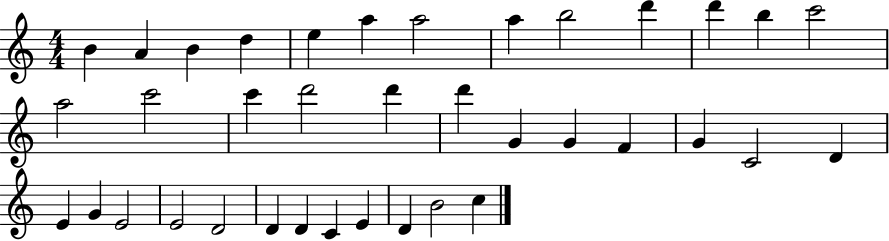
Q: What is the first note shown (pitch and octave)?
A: B4